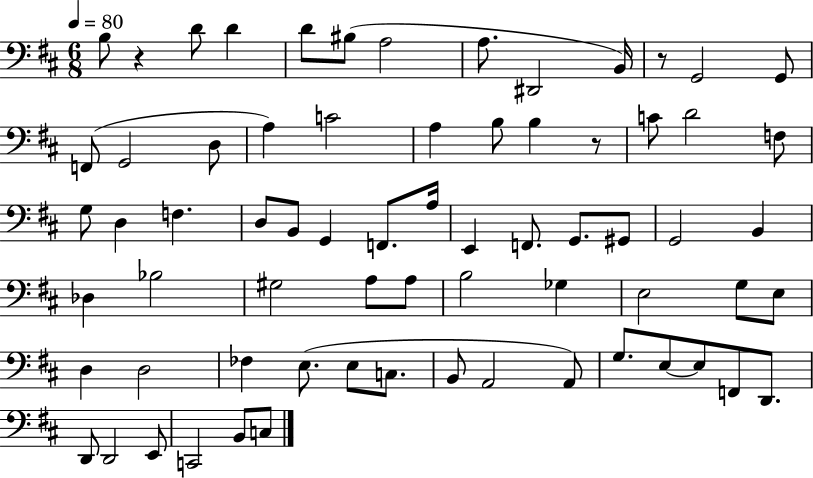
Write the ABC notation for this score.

X:1
T:
M:6/8
L:1/8
Q:1/4=80
K:D clef=bass
B, z2 D D2 | D (^B, A,4 | A,3/2 ^D,,4 B,,/2) | z G,,4 G,, |
(=F,, G,,4 D, | A,2) =C4 | A,2 B, B,2 z | =C D4 =F, |
G, D,2 =F,3 | D, B,, G,,2 =F,,3/2 A,/2 | E,,2 =F,,3/2 G,,3/2 ^G,, | G,,4 B,,2 |
_D,2 _B,4 | ^G,4 A, A, | B,4 _G,2 | E,4 G, E, |
D,2 D,4 | _F,2 (E,3/2 E, =C,3/2 | B,, A,,4 A,,) | G,3/2 E,- E, =F,, D,,3/2 |
D,, D,,4 E,, | =C,,4 B,, =C, |]